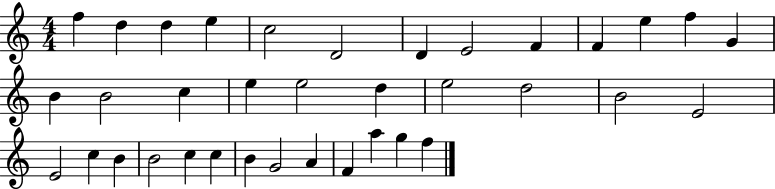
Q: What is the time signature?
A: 4/4